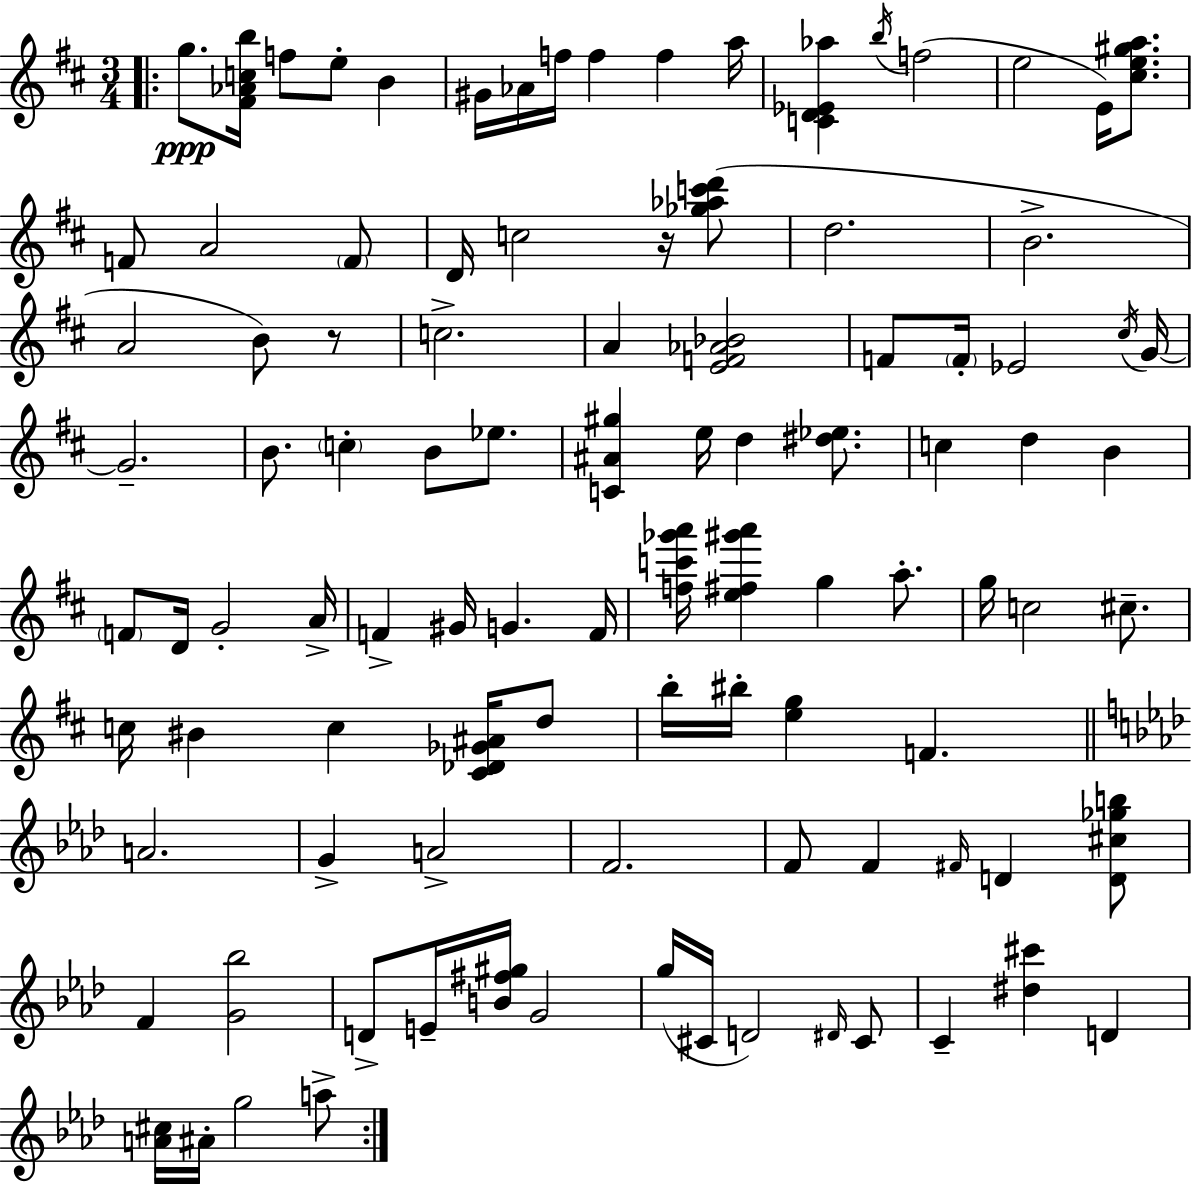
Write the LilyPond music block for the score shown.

{
  \clef treble
  \numericTimeSignature
  \time 3/4
  \key d \major
  \repeat volta 2 { \bar ".|:" g''8.\ppp <fis' aes' c'' b''>16 f''8 e''8-. b'4 | gis'16 aes'16 f''16 f''4 f''4 a''16 | <c' d' ees' aes''>4 \acciaccatura { b''16 }( f''2 | e''2 e'16) <cis'' e'' gis'' a''>8. | \break f'8 a'2 \parenthesize f'8 | d'16 c''2 r16 <ges'' aes'' c''' d'''>8( | d''2. | b'2.-> | \break a'2 b'8) r8 | c''2.-> | a'4 <e' f' aes' bes'>2 | f'8 \parenthesize f'16-. ees'2 \acciaccatura { cis''16 } g'16~ | \break g'2.-- | b'8. \parenthesize c''4-. b'8 ees''8. | <c' ais' gis''>4 e''16 d''4 <dis'' ees''>8. | c''4 d''4 b'4 | \break \parenthesize f'8 d'16 g'2-. a'16-> | f'4-> gis'16 g'4. f'16 | <f'' c''' ges''' a'''>16 <e'' fis'' gis''' a'''>4 g''4 a''8.-. | g''16 c''2 cis''8.-- | \break c''16 bis'4 c''4 <cis' des' ges' ais'>16 d''8 | b''16-. bis''16-. <e'' g''>4 f'4. | \bar "||" \break \key aes \major a'2. | g'4-> a'2-> | f'2. | f'8 f'4 \grace { fis'16 } d'4 <d' cis'' ges'' b''>8 | \break f'4 <g' bes''>2 | d'8-> e'16-- <b' fis'' gis''>16 g'2 | g''16( cis'16 d'2) \grace { dis'16 } cis'8 | c'4-- <dis'' cis'''>4 d'4 | \break <a' cis''>16 ais'16-. g''2 a''8-> | }
}